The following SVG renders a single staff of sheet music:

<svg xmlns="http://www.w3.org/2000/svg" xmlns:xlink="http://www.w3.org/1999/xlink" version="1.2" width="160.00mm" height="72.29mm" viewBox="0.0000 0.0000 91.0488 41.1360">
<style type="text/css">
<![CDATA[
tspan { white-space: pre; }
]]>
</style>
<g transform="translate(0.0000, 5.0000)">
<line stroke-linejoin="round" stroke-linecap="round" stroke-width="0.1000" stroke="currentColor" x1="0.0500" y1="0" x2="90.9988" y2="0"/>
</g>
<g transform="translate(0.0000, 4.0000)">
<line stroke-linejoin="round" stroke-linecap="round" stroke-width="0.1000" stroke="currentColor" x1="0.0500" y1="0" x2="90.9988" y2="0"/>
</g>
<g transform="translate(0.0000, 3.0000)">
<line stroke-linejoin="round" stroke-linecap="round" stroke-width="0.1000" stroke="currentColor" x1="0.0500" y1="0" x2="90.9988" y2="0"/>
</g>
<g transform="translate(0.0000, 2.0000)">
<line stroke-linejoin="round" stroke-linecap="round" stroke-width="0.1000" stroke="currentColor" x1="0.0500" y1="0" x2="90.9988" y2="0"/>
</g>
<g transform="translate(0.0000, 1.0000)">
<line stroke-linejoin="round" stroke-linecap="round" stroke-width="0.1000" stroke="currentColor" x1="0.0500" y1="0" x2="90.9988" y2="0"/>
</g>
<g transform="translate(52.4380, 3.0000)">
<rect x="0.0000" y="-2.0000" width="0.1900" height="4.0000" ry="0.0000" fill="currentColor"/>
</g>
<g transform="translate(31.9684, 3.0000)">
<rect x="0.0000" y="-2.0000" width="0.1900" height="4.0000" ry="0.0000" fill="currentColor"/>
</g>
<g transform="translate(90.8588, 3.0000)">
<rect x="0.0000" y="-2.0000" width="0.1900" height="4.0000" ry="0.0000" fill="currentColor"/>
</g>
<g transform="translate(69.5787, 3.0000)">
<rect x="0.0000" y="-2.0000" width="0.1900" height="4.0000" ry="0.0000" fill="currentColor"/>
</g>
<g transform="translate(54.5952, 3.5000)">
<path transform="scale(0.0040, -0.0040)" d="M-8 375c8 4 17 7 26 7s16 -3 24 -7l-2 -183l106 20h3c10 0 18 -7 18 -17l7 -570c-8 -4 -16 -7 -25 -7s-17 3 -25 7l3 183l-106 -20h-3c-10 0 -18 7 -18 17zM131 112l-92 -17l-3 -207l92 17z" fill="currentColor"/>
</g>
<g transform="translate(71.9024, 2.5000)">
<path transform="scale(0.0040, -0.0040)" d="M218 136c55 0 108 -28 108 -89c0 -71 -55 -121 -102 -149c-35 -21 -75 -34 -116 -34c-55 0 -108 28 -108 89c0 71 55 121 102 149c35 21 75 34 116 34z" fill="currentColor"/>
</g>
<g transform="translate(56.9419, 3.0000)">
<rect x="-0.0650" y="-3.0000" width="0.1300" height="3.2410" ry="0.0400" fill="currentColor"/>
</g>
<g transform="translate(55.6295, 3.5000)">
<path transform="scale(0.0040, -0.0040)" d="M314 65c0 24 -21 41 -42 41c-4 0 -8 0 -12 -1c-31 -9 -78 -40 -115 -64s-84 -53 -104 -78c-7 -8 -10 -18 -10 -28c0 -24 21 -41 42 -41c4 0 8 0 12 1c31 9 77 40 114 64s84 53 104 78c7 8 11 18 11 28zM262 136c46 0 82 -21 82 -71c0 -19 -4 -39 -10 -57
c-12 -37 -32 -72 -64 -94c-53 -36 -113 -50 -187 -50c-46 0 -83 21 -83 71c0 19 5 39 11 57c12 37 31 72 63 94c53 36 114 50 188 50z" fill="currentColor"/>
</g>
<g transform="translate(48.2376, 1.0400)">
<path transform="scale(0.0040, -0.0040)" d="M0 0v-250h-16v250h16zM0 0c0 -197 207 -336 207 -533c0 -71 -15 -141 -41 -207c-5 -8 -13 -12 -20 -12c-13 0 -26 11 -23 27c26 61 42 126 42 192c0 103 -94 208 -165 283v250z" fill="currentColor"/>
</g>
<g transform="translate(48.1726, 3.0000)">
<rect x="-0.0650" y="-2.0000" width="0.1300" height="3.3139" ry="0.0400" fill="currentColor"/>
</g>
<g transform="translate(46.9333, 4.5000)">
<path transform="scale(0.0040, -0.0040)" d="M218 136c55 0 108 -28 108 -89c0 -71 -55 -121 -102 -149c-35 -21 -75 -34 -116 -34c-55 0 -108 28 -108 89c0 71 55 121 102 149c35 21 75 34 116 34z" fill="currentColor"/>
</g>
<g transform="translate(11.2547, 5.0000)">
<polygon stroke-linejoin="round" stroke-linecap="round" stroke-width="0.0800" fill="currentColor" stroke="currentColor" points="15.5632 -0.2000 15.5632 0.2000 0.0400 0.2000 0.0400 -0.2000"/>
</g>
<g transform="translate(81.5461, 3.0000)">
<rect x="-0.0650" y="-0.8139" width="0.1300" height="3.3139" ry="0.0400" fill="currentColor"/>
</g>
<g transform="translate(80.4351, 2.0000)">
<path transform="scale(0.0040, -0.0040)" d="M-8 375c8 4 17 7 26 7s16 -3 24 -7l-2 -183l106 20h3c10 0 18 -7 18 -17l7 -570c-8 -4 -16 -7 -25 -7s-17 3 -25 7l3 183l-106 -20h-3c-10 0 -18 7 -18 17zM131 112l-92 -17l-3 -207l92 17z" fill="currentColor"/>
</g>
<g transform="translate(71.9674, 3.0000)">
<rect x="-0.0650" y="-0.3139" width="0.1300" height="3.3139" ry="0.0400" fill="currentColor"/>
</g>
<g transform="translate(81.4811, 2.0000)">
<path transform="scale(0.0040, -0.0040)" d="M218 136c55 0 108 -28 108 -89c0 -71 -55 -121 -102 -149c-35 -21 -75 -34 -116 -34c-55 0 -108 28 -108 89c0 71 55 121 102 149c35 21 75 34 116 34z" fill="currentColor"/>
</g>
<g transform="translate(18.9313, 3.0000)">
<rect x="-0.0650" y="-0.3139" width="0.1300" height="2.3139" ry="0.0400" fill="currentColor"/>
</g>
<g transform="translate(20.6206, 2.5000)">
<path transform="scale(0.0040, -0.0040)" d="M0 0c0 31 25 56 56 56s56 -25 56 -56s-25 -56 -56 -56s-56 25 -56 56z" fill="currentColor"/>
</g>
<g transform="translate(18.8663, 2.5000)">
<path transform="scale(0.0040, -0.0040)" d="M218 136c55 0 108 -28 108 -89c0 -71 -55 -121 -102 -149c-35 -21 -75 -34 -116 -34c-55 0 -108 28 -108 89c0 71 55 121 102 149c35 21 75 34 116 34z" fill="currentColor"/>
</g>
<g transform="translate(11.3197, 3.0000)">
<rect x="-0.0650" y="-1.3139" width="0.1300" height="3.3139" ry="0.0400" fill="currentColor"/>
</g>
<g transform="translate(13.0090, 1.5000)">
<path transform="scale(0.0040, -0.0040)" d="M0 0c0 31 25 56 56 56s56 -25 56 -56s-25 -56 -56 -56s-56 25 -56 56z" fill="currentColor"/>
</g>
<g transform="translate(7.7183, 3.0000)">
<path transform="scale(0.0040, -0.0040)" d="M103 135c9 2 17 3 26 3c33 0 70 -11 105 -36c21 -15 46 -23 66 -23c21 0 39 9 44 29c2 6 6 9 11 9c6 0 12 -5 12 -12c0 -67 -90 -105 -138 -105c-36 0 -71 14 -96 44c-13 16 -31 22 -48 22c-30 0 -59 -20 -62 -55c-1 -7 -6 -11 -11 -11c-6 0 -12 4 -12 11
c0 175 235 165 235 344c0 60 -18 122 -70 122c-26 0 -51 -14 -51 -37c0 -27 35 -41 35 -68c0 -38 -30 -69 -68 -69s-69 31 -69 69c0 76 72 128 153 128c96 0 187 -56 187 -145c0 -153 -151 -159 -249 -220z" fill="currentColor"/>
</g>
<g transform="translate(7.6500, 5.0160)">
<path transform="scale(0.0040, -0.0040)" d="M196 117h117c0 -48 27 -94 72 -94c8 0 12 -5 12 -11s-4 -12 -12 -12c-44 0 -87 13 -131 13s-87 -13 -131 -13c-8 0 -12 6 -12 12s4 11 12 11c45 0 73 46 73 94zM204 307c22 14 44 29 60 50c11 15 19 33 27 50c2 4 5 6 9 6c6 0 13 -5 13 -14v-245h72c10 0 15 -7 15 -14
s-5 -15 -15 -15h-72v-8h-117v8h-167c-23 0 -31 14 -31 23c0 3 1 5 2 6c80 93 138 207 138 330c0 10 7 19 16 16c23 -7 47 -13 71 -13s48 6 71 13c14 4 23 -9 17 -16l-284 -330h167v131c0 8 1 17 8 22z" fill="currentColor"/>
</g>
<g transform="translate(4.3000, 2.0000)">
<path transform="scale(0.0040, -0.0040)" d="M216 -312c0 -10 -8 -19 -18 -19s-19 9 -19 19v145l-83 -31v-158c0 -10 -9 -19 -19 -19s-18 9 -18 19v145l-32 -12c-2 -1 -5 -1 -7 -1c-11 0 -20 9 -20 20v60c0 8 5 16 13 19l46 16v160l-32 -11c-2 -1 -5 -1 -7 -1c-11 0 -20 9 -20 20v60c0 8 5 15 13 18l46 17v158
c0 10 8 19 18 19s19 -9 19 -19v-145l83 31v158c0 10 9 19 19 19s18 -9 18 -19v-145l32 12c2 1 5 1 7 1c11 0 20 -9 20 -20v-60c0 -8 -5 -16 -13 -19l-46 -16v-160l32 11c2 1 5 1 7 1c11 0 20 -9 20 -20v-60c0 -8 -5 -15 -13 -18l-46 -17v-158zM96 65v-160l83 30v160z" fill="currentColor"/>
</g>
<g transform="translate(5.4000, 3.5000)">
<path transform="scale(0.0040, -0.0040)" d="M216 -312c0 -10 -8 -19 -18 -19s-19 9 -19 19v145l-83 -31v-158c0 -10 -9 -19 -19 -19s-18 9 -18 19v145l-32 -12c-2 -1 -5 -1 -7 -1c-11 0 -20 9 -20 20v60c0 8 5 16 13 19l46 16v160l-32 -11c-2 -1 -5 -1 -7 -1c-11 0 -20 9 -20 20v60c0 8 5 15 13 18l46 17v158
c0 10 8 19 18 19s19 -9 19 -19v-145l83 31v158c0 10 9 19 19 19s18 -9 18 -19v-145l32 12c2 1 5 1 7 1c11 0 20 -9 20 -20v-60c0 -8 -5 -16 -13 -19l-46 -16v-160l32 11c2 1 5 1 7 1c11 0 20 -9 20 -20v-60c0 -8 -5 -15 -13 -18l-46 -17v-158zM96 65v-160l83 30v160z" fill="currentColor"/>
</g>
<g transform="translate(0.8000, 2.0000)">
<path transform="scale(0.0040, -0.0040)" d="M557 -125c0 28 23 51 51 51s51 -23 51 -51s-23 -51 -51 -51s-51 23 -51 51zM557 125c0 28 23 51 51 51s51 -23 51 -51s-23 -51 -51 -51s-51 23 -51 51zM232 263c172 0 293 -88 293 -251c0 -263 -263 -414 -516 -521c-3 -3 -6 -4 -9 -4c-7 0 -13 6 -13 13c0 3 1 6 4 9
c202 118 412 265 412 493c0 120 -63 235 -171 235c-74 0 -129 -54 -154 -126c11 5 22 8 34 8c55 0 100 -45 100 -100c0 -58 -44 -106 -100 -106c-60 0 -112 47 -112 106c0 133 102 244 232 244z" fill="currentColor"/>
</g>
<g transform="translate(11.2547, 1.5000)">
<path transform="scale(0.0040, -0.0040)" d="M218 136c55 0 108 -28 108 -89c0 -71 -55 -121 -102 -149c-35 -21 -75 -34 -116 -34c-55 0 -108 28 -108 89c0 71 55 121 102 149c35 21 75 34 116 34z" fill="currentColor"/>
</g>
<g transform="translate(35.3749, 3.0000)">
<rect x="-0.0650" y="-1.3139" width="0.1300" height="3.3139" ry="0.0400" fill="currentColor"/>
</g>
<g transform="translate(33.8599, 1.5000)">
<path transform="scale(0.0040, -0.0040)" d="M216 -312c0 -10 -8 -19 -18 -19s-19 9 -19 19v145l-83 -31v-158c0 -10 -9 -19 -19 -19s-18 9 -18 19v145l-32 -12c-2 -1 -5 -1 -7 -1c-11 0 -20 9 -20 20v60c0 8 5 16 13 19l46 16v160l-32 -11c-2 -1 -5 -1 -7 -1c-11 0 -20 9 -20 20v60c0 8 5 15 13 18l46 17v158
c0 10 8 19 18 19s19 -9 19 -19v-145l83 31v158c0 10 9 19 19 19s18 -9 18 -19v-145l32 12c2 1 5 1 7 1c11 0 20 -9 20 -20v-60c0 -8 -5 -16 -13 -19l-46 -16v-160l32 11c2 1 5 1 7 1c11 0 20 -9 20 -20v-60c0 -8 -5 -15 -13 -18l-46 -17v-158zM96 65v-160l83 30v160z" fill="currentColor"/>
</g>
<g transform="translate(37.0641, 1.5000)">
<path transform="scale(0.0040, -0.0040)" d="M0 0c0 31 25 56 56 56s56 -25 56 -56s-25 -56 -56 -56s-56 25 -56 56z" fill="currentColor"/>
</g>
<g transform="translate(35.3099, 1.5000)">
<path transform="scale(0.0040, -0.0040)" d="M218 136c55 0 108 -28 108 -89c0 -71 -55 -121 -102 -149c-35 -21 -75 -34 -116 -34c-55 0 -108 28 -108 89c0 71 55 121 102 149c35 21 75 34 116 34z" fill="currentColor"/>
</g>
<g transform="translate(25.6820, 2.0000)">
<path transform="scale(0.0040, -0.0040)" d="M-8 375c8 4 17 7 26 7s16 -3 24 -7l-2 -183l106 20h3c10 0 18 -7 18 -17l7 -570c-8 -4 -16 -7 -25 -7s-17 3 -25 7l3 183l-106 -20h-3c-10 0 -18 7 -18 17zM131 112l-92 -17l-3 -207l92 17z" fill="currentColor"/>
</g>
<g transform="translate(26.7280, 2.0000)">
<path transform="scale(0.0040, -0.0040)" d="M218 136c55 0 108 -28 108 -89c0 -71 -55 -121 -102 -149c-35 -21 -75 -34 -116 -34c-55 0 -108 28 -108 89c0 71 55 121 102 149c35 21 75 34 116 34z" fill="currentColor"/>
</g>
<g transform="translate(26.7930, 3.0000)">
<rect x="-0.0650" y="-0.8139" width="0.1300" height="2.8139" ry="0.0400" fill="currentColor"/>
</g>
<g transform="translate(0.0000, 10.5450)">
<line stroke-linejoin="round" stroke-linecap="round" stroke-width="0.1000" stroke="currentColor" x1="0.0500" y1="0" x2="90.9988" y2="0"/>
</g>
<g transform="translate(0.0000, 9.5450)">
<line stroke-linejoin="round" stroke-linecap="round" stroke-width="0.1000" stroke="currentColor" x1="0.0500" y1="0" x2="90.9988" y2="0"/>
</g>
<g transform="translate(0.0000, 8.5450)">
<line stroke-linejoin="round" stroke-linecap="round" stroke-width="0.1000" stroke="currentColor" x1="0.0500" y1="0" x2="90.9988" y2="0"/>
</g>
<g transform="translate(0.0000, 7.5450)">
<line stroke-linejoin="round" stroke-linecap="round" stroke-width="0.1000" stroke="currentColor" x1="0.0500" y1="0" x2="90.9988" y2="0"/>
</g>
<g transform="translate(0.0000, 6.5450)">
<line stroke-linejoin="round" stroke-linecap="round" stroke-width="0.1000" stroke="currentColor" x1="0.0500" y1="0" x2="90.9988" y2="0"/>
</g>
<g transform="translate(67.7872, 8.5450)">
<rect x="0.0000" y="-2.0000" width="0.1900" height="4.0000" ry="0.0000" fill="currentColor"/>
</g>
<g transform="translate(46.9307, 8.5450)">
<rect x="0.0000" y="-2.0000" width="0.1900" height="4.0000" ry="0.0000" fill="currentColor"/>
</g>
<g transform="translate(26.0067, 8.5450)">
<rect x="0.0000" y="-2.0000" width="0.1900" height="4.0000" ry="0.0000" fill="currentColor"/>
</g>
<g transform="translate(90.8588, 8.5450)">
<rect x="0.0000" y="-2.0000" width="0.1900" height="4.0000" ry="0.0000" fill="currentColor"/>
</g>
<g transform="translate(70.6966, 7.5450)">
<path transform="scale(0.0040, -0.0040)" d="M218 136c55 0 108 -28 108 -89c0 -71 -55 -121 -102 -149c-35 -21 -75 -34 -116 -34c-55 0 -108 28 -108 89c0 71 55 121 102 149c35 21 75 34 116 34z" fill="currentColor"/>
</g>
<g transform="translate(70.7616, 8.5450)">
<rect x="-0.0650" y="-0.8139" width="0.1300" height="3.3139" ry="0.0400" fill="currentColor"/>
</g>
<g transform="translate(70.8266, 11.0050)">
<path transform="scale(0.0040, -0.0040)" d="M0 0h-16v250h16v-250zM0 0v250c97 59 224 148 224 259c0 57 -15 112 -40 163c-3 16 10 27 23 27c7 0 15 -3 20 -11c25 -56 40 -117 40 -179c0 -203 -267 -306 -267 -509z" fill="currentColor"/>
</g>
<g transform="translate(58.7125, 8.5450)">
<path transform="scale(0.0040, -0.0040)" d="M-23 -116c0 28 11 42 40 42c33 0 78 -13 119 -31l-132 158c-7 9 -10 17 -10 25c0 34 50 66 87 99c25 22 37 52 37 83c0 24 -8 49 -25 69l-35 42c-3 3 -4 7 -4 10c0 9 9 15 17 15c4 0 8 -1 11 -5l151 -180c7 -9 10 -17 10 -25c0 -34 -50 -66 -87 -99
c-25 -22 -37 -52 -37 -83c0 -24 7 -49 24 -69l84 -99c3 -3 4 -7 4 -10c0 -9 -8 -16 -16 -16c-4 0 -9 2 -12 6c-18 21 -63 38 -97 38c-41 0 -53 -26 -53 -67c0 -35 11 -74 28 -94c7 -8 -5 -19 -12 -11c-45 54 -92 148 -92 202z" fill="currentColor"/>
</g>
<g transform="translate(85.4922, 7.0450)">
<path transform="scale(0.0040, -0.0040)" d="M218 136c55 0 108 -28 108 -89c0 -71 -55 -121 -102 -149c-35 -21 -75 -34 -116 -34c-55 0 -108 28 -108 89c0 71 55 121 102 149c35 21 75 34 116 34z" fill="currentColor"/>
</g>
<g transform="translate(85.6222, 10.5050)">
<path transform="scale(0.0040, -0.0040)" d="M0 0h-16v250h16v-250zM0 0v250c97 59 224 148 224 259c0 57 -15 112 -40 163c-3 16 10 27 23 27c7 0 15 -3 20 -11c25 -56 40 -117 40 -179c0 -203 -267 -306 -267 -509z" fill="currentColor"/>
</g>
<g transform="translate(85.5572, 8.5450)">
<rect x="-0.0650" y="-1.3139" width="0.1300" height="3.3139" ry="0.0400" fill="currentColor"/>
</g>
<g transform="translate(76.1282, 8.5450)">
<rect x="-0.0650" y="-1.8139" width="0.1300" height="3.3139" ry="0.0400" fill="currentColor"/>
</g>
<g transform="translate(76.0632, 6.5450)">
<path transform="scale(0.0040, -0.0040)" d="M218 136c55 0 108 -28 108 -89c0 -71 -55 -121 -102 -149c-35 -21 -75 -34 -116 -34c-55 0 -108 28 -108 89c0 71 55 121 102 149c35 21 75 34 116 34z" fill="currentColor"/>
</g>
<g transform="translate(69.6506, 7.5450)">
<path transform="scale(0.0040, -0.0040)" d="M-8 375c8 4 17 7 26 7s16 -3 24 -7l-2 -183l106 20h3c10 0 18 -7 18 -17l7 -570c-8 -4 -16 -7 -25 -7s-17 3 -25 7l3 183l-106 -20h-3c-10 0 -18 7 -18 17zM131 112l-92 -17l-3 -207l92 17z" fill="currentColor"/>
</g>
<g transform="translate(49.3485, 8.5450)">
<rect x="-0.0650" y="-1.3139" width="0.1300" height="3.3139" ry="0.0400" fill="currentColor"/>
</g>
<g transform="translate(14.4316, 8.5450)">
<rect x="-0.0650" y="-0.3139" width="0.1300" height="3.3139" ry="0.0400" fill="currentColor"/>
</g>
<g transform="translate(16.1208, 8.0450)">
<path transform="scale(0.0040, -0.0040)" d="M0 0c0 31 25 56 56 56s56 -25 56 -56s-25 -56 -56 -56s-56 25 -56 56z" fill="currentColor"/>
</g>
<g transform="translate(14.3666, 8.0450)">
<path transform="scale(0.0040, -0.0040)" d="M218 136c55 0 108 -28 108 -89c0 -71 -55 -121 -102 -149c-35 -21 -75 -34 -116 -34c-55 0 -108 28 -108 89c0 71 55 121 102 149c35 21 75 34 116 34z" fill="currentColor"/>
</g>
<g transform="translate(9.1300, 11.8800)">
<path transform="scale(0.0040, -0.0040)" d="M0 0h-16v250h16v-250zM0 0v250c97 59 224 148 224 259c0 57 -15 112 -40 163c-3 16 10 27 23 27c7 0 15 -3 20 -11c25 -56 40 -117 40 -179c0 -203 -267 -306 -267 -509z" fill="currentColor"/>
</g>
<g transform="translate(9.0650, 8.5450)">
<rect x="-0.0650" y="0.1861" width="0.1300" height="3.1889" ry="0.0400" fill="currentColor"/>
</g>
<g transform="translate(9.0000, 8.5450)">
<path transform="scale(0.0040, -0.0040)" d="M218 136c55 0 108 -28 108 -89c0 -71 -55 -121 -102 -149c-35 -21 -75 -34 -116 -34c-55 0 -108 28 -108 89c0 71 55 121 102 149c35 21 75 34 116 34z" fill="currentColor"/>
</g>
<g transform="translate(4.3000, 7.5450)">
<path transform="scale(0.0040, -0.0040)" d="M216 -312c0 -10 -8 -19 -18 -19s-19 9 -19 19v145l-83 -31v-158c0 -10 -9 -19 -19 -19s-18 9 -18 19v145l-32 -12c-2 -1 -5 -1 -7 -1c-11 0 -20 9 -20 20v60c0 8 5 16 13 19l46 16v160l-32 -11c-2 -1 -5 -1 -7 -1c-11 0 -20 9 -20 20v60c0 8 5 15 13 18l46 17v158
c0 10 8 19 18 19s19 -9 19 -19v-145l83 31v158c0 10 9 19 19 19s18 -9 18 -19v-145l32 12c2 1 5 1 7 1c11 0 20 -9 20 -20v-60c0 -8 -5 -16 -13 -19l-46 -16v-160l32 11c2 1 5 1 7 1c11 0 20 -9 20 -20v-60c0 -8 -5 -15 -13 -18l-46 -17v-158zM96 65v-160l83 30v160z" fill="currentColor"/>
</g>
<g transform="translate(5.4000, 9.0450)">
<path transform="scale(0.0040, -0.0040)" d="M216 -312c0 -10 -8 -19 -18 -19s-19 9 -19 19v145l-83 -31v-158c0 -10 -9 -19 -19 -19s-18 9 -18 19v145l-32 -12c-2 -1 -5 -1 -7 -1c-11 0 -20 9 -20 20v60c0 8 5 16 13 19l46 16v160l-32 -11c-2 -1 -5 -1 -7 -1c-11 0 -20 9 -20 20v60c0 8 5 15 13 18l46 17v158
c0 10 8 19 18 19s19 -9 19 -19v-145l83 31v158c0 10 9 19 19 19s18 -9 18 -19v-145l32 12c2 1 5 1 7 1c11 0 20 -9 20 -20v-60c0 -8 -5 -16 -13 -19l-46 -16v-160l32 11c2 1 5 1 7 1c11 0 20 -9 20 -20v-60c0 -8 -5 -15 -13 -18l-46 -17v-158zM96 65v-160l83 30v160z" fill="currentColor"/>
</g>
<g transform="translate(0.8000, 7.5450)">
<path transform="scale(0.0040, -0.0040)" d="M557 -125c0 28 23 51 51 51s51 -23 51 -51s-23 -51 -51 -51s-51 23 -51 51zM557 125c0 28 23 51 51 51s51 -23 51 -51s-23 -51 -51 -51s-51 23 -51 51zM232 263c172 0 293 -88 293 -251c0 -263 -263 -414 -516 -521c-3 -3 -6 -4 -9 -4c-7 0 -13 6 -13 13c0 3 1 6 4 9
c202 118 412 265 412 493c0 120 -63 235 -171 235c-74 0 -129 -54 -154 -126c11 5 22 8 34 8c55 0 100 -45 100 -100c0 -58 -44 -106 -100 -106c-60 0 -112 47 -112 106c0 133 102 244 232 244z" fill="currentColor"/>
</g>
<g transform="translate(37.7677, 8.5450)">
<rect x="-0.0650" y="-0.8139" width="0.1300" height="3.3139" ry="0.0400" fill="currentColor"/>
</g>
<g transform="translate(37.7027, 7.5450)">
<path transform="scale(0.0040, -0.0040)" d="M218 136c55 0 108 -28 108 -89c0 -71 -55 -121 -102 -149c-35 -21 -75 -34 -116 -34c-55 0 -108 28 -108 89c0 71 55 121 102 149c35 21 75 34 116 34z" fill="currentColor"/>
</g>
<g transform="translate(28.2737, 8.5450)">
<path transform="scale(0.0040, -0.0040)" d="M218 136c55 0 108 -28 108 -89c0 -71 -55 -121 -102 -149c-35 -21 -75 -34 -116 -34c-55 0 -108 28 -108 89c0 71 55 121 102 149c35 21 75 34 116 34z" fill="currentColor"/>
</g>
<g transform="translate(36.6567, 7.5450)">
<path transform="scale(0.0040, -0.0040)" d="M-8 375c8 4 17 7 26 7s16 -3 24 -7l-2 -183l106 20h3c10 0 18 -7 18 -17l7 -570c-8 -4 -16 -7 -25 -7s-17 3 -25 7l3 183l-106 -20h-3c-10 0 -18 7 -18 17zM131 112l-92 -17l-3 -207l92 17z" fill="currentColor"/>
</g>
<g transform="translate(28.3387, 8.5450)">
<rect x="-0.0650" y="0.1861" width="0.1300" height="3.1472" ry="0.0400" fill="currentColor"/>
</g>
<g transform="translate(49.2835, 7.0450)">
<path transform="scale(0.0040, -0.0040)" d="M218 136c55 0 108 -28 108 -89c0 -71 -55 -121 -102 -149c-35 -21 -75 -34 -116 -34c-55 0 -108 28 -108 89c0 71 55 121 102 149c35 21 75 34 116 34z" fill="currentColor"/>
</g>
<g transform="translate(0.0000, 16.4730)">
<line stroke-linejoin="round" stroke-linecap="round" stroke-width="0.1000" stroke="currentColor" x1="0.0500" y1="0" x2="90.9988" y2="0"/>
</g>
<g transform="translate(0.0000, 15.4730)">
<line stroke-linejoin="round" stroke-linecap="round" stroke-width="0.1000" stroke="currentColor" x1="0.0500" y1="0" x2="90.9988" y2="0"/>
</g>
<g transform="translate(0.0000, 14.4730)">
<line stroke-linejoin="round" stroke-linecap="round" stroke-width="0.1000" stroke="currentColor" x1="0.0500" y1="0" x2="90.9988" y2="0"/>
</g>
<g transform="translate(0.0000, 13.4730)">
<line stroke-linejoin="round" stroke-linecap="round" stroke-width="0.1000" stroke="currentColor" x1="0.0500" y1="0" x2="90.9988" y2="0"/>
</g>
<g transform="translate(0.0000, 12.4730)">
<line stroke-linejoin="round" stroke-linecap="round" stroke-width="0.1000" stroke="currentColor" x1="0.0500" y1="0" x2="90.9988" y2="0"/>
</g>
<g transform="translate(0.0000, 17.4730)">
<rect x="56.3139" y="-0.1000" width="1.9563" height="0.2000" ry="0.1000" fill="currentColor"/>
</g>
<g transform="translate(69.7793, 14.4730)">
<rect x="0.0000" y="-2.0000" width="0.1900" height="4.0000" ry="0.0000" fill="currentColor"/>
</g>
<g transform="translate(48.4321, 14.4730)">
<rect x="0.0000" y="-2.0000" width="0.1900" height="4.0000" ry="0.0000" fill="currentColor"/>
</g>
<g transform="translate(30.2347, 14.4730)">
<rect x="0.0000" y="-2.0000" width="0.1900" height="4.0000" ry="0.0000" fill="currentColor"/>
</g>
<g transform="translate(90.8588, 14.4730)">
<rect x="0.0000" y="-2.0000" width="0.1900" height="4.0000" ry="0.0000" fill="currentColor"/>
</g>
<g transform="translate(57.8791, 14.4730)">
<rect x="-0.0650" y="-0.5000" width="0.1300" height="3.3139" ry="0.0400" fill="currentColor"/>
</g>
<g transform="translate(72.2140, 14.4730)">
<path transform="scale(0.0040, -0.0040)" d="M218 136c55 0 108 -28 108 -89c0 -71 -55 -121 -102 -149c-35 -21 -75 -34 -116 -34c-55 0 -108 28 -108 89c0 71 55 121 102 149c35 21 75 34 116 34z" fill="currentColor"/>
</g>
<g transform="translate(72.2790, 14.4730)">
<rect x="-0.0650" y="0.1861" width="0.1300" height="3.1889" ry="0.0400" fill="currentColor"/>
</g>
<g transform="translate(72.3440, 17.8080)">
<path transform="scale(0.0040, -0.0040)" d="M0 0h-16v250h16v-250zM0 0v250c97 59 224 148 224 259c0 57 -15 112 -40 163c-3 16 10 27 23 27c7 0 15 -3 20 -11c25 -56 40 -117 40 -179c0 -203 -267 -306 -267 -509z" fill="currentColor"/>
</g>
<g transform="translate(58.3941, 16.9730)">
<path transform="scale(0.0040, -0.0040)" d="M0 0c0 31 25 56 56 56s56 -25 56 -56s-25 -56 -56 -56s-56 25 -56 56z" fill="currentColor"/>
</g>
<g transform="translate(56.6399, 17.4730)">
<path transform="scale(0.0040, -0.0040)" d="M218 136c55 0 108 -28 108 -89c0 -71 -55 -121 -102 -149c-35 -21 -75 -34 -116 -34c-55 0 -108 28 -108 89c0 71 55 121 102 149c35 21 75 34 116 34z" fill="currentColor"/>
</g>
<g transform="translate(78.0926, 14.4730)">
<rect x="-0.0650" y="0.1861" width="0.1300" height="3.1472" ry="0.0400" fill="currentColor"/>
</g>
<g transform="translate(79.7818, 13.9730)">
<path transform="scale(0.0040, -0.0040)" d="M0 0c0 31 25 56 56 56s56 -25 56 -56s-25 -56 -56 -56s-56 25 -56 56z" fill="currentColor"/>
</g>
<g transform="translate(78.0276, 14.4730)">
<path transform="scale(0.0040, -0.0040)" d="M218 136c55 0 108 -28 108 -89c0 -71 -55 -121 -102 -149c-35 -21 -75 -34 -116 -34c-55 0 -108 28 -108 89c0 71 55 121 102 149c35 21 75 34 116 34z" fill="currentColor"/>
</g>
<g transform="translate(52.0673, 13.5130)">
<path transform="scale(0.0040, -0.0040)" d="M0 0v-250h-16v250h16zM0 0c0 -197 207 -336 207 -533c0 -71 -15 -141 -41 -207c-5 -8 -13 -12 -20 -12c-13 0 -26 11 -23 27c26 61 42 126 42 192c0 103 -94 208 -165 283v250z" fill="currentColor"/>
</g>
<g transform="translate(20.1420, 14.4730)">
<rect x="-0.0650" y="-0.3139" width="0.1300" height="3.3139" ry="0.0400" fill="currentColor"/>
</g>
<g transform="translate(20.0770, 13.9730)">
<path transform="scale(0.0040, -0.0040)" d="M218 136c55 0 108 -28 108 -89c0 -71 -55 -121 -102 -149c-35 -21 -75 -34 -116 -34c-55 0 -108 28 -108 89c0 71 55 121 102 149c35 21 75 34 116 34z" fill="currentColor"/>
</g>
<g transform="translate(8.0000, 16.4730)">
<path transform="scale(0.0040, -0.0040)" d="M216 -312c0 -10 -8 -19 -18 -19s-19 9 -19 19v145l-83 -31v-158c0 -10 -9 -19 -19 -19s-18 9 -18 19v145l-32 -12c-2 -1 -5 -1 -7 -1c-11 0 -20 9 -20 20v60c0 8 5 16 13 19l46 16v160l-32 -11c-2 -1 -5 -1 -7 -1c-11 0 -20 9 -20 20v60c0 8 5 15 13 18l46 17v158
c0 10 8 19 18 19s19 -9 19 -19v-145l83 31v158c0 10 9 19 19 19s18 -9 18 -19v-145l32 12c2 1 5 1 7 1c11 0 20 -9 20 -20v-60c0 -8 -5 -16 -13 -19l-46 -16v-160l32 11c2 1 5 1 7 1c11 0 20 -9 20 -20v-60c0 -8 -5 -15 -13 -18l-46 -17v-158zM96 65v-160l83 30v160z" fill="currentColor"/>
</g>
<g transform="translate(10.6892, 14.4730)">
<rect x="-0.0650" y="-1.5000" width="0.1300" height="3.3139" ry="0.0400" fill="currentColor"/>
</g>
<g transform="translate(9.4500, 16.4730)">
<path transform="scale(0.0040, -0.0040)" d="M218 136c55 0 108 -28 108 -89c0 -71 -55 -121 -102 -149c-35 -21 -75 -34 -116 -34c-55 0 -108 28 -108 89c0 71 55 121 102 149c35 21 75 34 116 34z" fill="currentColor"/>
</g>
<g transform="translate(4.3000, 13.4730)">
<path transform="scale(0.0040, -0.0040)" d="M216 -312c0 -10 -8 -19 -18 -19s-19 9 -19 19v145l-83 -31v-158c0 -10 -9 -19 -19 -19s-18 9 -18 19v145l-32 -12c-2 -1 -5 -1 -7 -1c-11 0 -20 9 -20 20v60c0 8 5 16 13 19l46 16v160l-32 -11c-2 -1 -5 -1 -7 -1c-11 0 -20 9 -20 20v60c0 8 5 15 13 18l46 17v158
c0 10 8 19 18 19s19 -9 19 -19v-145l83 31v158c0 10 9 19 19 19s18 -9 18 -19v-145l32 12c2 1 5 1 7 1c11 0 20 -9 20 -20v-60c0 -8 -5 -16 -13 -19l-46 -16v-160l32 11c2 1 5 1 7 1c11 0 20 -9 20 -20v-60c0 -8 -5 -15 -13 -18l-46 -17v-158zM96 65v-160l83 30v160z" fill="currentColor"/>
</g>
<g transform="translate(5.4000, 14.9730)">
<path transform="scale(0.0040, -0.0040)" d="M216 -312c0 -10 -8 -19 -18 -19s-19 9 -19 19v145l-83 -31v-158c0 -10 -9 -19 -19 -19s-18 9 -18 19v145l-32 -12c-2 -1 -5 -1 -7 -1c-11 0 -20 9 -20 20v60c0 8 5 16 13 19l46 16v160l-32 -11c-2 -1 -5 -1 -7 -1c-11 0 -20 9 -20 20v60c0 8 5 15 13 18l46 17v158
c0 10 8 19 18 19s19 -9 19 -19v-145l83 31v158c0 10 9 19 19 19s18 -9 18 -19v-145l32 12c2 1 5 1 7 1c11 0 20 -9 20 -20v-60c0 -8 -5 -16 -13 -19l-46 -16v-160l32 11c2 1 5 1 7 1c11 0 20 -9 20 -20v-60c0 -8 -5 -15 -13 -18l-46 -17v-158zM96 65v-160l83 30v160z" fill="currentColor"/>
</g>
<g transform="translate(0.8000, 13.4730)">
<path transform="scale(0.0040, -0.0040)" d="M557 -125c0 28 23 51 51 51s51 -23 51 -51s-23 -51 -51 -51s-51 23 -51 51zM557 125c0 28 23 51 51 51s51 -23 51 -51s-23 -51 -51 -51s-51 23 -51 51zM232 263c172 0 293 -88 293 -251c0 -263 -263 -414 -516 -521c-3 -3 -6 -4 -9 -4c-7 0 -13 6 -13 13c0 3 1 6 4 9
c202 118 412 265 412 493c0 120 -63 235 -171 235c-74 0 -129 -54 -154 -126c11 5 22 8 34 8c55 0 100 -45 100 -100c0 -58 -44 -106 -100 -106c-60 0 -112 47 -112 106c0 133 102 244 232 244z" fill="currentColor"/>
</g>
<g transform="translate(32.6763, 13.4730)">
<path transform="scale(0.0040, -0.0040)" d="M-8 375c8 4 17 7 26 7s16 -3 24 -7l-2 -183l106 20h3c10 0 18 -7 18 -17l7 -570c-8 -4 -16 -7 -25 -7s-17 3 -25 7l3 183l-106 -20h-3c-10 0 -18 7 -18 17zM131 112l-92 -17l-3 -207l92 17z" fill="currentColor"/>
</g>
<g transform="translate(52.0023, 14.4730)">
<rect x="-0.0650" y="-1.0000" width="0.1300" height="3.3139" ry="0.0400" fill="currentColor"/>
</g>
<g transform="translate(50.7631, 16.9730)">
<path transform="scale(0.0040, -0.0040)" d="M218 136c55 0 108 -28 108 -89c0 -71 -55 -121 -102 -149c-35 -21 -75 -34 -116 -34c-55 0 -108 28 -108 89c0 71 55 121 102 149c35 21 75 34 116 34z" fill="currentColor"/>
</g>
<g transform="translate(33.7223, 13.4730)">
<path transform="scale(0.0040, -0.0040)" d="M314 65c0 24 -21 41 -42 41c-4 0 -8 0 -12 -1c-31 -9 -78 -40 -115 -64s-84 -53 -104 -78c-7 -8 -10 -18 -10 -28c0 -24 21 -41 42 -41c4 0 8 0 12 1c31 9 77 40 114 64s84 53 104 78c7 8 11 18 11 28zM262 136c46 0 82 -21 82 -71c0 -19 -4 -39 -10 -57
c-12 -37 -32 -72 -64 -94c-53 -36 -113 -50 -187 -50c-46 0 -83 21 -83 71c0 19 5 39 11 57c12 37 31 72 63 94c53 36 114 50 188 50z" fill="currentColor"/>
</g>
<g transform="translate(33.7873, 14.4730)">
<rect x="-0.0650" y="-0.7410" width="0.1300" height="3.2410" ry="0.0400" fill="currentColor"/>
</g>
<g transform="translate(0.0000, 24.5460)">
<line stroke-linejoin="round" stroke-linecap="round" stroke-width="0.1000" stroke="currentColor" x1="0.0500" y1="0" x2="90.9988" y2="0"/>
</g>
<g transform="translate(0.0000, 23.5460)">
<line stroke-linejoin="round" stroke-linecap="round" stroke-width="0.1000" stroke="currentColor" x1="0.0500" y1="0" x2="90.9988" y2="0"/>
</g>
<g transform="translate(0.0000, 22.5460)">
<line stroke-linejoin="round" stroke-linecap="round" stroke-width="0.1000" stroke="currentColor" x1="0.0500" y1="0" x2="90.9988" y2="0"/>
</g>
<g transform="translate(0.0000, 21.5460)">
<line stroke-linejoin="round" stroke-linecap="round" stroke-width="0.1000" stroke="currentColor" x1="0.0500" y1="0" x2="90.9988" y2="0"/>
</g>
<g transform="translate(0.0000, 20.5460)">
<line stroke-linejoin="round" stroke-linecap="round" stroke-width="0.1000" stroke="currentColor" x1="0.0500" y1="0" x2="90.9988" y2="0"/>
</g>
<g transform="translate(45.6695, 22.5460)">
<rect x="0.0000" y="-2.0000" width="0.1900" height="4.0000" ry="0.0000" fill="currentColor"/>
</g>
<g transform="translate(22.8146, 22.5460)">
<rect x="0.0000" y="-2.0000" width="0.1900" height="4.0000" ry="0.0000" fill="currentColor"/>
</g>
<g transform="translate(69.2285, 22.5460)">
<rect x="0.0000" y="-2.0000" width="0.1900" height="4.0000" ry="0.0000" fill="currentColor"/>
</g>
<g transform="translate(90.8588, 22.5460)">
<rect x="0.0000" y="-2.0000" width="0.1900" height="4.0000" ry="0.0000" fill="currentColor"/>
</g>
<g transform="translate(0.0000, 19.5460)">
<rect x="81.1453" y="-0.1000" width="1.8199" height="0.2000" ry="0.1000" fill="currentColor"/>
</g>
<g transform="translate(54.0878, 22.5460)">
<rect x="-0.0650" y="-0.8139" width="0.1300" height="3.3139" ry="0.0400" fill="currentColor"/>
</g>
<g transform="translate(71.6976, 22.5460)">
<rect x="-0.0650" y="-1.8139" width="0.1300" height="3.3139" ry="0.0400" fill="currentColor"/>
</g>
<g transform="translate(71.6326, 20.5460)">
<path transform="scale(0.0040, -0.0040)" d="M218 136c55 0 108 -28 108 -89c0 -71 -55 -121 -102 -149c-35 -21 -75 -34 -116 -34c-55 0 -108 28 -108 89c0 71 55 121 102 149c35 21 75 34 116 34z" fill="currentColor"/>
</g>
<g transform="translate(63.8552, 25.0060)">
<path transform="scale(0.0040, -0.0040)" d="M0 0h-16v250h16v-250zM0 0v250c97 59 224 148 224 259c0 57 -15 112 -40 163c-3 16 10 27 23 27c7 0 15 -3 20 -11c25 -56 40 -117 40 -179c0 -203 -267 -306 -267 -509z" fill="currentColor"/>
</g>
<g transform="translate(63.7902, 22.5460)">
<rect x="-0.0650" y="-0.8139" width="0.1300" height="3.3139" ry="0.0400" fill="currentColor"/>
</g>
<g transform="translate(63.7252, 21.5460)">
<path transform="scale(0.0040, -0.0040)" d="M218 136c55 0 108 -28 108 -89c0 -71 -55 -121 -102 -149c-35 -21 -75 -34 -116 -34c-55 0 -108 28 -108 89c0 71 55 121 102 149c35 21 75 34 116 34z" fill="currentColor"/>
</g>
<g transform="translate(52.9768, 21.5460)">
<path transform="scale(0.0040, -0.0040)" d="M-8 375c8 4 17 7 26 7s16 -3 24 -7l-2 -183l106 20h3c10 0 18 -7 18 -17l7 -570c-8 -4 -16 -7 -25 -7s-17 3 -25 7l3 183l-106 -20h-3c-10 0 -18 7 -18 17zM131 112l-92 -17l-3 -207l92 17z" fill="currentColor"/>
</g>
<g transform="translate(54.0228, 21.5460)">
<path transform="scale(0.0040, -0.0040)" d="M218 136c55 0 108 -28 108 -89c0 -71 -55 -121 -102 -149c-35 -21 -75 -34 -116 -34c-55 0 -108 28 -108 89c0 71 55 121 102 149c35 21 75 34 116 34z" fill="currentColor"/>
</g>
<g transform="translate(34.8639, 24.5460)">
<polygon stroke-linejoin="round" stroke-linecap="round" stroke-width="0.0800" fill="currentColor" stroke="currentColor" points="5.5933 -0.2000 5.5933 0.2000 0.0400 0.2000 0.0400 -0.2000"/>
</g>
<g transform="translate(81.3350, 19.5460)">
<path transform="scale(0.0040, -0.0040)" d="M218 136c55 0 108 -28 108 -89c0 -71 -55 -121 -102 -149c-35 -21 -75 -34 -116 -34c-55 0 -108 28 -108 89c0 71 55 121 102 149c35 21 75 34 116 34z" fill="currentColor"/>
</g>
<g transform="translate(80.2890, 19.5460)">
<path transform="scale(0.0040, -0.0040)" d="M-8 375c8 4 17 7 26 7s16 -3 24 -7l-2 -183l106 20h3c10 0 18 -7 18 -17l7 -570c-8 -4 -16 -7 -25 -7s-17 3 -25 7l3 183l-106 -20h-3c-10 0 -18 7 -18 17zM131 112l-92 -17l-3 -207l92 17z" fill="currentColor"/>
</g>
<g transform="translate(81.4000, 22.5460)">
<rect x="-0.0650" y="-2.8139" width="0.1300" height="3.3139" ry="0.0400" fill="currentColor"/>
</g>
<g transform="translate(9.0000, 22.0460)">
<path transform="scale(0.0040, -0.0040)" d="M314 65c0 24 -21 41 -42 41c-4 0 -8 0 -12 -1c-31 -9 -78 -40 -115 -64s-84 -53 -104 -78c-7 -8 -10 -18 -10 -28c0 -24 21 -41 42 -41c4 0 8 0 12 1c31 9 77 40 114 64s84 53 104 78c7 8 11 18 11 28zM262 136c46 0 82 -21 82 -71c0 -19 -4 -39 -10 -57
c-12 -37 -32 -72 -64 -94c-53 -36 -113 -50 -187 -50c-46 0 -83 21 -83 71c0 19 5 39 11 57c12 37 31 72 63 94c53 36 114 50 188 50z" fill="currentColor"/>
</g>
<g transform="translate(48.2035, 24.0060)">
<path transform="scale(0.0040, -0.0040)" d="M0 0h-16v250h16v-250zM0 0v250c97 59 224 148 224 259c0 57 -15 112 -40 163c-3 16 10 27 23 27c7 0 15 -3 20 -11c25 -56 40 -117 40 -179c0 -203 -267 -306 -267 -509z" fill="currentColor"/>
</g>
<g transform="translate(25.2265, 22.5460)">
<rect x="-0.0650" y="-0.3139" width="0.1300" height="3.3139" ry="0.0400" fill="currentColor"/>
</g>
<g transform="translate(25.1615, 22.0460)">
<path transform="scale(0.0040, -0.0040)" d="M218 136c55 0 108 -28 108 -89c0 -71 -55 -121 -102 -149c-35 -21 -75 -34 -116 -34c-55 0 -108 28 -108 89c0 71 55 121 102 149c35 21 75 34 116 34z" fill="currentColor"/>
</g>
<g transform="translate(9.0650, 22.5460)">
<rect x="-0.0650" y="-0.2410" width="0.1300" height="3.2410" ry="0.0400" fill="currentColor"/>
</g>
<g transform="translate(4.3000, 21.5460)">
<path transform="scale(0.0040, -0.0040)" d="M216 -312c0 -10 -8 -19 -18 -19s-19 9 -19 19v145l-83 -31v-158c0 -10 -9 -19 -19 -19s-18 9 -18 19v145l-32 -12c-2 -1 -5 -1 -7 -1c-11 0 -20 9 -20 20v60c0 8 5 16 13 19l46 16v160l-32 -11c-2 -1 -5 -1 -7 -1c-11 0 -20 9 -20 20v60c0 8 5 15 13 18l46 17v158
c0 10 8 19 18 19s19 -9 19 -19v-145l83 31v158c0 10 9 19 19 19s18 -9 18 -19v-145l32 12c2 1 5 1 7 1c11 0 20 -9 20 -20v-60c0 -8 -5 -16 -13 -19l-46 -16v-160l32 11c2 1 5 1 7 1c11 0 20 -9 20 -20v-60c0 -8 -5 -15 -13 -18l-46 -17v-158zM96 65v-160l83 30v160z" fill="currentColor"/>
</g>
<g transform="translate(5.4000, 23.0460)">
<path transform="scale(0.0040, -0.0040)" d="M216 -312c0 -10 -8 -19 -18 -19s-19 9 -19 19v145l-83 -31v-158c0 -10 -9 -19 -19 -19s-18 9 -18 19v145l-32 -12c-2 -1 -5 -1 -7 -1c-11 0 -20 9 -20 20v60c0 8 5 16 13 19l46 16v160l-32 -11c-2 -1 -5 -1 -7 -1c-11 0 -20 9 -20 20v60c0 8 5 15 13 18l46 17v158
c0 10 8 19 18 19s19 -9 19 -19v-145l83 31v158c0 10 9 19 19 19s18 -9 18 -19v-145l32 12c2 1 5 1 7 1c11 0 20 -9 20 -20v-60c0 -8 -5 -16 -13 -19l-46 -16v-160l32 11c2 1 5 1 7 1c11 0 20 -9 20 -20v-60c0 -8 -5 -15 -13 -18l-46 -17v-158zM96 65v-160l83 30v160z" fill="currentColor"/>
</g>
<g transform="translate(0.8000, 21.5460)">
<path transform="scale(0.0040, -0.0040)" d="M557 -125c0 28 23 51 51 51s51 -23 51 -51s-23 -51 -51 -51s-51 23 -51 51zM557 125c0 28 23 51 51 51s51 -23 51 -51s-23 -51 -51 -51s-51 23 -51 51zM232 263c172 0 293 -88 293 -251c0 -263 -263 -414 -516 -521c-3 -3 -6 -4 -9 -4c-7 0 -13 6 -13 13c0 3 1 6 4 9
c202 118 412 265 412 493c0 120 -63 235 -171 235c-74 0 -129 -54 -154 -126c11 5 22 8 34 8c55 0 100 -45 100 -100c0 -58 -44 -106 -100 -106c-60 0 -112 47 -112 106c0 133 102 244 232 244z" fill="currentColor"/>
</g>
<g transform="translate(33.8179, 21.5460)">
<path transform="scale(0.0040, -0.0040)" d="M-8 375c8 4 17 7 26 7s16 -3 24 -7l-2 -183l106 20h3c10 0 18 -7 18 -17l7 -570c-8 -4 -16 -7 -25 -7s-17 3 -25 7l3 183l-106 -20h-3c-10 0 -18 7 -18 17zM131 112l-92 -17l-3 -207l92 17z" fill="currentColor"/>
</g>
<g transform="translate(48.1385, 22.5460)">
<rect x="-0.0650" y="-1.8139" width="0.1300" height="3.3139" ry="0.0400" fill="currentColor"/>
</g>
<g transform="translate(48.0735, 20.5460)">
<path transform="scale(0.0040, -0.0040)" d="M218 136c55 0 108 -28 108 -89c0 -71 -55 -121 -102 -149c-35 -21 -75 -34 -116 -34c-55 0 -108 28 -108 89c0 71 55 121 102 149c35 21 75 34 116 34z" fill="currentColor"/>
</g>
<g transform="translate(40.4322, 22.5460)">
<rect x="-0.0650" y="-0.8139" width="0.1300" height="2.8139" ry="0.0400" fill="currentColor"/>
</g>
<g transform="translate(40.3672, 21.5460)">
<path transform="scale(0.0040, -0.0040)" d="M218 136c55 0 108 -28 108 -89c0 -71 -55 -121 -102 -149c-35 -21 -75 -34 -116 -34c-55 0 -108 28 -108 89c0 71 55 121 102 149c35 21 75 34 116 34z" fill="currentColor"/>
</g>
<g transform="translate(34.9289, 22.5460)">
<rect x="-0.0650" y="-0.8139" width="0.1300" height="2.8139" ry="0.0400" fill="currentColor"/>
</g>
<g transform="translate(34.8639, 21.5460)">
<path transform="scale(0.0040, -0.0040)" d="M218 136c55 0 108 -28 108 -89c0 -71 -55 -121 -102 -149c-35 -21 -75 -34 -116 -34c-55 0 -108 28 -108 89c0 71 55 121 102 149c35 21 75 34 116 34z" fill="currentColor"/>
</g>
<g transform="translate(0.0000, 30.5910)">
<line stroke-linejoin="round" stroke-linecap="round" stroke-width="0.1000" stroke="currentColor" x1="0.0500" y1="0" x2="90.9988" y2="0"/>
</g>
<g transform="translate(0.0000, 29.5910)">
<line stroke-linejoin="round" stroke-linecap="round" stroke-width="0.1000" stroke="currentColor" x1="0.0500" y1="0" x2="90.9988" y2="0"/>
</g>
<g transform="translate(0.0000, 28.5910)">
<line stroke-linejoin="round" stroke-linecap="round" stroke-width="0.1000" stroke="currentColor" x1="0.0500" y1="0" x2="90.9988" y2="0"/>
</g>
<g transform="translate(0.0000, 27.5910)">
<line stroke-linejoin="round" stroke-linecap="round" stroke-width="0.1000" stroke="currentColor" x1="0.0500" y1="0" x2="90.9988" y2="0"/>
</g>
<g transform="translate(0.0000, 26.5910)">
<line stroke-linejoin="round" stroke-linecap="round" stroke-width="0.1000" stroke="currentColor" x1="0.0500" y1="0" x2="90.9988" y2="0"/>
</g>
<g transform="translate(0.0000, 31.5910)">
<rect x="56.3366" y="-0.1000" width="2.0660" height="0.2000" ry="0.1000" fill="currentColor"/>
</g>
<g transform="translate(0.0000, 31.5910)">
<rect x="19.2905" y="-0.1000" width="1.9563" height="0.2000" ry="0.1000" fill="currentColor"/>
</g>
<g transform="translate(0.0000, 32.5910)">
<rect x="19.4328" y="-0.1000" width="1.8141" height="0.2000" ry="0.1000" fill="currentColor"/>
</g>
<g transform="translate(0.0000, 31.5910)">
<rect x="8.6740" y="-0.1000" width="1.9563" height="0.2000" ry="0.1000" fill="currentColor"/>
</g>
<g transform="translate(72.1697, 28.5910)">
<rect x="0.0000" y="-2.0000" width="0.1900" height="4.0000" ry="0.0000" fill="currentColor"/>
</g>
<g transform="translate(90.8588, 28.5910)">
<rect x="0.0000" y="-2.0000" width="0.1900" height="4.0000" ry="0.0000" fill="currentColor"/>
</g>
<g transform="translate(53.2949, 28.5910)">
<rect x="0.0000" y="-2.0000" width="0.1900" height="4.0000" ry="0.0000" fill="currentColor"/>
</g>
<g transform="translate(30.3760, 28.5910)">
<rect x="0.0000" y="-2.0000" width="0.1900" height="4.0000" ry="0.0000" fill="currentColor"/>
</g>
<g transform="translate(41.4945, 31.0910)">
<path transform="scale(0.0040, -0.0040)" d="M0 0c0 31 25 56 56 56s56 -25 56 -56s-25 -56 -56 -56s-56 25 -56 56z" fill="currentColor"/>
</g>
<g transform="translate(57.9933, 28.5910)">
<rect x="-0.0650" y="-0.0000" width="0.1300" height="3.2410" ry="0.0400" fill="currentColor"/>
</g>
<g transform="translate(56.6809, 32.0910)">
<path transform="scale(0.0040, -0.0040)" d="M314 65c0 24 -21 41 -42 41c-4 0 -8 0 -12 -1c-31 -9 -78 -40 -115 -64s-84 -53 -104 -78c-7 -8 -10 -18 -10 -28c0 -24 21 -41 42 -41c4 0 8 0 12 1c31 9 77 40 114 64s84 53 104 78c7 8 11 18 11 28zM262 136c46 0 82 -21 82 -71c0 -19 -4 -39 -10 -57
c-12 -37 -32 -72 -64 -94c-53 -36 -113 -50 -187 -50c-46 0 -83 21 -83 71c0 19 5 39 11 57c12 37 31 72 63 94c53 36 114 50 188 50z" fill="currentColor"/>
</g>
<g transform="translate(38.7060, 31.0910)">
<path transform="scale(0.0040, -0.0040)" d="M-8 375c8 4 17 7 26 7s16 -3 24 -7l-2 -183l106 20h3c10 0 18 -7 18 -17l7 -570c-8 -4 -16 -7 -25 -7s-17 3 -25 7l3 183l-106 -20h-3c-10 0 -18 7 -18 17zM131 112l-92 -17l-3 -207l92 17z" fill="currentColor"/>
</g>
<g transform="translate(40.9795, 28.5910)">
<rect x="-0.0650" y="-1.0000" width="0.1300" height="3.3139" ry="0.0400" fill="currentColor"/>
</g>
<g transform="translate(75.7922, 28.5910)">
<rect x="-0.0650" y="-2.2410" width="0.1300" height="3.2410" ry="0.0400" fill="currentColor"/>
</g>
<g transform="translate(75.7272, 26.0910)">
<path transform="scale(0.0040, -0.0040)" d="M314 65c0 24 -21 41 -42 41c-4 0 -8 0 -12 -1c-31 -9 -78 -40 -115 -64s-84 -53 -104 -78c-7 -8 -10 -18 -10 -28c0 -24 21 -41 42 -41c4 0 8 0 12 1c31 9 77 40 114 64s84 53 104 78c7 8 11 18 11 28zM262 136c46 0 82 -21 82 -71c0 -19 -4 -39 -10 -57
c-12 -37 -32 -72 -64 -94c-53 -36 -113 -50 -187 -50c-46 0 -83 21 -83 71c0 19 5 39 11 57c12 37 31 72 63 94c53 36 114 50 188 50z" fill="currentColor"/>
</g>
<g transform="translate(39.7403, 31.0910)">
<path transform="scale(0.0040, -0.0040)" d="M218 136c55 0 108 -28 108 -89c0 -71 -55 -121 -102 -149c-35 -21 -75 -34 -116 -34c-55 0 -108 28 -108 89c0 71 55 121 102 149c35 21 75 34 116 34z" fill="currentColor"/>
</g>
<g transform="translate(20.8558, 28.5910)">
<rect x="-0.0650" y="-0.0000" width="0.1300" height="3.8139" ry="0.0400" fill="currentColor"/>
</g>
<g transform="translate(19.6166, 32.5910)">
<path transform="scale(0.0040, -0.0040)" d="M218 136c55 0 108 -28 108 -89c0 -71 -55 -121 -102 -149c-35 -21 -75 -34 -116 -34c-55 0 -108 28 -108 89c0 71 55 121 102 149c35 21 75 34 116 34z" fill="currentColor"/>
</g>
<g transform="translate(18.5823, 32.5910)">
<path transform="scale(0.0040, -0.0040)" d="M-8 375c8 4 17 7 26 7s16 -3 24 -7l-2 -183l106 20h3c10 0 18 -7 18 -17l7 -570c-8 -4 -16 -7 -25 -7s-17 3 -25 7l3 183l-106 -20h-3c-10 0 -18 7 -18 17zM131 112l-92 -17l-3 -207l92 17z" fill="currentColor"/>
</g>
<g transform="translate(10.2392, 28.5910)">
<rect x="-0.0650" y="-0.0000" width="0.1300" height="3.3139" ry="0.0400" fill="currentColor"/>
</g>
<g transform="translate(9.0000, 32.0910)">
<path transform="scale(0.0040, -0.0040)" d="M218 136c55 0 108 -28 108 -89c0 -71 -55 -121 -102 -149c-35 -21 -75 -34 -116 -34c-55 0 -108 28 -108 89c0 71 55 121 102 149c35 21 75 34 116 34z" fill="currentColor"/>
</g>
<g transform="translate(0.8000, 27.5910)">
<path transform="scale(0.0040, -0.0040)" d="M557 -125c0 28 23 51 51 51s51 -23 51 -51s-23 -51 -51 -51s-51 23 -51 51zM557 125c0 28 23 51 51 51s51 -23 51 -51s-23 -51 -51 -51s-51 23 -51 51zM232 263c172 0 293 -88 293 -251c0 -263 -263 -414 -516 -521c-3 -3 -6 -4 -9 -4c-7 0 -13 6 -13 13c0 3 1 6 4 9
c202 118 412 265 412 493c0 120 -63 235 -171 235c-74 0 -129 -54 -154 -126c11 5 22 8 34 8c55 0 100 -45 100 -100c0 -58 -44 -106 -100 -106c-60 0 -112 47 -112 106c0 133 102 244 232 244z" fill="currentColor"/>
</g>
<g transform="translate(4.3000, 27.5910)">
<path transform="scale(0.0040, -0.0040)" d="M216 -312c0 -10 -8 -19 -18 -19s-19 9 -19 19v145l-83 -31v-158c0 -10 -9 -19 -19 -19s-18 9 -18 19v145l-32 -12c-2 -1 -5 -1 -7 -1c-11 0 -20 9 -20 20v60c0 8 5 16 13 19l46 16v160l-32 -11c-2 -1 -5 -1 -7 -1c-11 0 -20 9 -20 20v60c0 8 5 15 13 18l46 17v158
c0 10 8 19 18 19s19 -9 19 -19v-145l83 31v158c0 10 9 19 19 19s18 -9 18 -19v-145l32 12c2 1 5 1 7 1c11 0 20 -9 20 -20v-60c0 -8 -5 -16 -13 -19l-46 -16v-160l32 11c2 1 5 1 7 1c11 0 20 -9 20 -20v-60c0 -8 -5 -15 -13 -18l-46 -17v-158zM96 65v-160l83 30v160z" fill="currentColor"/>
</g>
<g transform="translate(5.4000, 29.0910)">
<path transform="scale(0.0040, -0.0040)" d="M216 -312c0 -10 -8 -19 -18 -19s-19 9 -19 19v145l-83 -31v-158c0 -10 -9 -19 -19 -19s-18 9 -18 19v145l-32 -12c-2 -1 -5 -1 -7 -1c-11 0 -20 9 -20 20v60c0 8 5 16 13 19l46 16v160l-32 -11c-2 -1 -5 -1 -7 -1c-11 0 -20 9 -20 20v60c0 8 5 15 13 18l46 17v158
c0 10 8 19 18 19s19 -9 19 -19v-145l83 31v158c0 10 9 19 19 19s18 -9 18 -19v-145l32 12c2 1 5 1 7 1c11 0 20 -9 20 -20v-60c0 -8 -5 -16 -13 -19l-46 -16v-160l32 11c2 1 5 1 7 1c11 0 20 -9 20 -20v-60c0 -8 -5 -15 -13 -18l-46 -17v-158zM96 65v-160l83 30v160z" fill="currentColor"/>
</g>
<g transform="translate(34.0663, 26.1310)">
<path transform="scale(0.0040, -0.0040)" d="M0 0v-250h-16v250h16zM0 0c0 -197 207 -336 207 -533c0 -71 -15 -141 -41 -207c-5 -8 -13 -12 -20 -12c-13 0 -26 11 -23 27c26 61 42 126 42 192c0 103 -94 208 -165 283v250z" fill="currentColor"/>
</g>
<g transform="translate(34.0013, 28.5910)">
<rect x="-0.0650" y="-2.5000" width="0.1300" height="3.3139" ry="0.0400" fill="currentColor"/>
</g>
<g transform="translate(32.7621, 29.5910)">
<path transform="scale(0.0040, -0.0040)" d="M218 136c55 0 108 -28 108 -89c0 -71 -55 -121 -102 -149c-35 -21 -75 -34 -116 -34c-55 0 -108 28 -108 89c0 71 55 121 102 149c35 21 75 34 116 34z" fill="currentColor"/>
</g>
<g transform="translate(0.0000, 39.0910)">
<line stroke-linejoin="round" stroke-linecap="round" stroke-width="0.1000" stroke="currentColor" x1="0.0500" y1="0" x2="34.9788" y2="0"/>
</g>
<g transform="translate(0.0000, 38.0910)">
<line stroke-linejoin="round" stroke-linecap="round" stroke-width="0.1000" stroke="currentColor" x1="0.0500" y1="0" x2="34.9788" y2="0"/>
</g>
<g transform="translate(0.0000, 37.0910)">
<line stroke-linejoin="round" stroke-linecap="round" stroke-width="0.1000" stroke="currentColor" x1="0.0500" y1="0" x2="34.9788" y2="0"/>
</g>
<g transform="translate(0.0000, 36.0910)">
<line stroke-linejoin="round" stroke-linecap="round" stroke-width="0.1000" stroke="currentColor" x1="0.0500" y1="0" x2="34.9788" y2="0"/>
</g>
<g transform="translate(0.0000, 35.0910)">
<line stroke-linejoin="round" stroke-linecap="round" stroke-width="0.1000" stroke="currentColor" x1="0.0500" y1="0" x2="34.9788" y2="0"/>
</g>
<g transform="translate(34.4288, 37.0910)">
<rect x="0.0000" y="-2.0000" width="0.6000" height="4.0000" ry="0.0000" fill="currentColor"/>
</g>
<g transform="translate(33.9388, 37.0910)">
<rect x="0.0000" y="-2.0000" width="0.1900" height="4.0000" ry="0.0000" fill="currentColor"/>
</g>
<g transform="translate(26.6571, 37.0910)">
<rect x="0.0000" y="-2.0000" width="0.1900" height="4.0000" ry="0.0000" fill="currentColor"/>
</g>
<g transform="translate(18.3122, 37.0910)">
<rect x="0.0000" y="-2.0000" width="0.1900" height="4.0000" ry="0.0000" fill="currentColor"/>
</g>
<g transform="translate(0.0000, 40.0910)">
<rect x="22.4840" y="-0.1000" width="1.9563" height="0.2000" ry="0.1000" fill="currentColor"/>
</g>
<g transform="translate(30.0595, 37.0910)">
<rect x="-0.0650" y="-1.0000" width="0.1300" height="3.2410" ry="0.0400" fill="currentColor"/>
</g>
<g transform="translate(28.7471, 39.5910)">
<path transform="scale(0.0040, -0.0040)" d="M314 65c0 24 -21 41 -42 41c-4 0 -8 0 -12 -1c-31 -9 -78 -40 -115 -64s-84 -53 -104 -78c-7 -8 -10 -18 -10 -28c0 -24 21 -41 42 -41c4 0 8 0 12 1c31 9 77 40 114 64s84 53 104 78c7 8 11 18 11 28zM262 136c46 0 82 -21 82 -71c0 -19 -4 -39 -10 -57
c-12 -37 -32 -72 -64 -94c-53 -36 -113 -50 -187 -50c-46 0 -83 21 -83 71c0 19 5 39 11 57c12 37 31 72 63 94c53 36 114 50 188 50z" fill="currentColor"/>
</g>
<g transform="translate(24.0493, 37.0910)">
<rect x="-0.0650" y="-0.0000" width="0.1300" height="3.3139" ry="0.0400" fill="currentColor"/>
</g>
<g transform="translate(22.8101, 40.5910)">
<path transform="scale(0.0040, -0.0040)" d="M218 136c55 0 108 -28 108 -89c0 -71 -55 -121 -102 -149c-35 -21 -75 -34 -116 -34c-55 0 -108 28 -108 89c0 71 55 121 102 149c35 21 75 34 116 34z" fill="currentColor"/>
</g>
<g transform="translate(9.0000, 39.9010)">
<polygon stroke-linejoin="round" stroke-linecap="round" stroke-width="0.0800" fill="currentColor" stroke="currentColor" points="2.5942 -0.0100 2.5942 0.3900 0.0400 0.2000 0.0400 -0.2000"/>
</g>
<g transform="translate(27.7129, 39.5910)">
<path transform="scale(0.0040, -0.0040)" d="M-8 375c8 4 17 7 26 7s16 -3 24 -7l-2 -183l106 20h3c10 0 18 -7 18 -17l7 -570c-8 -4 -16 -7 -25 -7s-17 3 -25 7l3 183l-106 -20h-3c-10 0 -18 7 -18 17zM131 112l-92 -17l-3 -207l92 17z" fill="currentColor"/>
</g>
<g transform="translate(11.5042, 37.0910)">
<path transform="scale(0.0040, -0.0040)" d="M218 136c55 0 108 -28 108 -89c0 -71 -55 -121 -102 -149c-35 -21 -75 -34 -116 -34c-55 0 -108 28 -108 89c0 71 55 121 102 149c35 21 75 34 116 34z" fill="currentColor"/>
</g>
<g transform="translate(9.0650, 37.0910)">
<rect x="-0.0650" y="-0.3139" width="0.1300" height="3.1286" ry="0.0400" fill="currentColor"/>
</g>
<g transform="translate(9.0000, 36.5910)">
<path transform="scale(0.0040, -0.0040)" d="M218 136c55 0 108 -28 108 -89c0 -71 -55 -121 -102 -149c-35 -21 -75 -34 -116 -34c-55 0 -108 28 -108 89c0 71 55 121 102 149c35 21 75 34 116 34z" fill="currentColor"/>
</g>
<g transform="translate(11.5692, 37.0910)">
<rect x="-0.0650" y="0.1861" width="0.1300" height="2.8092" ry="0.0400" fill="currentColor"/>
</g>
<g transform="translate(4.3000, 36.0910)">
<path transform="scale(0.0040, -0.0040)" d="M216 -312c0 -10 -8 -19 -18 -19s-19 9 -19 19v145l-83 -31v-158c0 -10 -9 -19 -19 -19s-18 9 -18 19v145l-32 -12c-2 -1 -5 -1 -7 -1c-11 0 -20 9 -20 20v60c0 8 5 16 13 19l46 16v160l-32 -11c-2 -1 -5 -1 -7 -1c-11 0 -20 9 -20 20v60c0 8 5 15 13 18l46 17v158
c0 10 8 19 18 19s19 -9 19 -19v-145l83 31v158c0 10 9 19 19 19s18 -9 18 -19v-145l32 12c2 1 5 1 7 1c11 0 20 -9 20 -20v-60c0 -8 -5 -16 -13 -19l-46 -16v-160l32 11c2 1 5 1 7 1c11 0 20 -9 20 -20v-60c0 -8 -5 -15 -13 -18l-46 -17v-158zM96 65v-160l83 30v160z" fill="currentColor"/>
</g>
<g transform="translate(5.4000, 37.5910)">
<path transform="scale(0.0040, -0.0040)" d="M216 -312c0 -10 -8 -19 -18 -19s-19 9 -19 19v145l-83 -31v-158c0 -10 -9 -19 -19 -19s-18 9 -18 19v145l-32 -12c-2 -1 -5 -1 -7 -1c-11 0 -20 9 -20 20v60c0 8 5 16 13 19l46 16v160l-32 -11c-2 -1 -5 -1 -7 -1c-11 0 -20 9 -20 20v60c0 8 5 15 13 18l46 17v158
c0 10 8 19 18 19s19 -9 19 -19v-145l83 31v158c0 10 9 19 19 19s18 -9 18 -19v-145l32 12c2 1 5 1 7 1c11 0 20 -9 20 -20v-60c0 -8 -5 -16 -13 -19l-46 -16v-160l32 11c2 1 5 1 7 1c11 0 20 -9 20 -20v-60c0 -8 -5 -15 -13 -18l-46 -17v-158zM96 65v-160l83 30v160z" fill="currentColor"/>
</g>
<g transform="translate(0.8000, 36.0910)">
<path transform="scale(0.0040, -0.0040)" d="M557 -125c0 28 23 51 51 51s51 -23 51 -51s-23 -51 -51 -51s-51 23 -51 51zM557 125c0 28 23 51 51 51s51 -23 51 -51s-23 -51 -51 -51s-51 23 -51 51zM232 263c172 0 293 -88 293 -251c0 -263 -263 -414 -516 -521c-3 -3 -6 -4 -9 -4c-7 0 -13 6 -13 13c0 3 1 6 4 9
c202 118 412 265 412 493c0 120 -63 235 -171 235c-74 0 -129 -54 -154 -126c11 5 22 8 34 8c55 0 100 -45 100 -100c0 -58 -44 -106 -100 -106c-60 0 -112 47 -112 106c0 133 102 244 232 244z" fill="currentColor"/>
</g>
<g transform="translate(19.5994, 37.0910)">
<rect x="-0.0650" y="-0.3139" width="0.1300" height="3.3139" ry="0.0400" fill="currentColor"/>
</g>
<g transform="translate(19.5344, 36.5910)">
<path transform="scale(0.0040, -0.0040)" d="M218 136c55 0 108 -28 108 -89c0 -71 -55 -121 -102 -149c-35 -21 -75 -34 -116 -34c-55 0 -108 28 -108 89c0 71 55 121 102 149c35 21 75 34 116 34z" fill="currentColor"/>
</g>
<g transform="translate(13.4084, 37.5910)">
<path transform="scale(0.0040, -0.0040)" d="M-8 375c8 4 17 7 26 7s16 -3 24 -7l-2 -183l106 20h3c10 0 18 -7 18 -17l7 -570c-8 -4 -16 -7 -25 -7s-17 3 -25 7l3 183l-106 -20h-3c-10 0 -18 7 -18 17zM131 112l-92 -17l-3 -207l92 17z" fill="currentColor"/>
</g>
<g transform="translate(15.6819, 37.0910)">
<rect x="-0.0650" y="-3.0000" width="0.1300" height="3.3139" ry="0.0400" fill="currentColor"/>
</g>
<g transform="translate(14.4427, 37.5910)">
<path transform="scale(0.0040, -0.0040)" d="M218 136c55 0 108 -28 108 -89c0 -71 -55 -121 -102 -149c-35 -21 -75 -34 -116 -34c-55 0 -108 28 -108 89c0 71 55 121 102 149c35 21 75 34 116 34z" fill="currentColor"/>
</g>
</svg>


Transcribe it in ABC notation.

X:1
T:
M:2/4
L:1/8
K:D clef=bass
G,3/2 E,3/2 =F, | ^G,3 A,, | =C,4 | E,2 =F,2 |
D, E,3 | D,2 =F,2 | G,2 z2 | =F, A,2 G, |
^G,,2 E,2 | =F,4 | F,, E,,3 | D, D,3 |
E,4 | E,2 =F, =F, | A, =F,2 =F, | A,2 =C2 |
D,,2 =C,,2 | B,, =F,,3 | D,,4 | B,4 |
E, D, =C,2 | E,2 D,,2 | =F,,4 |]